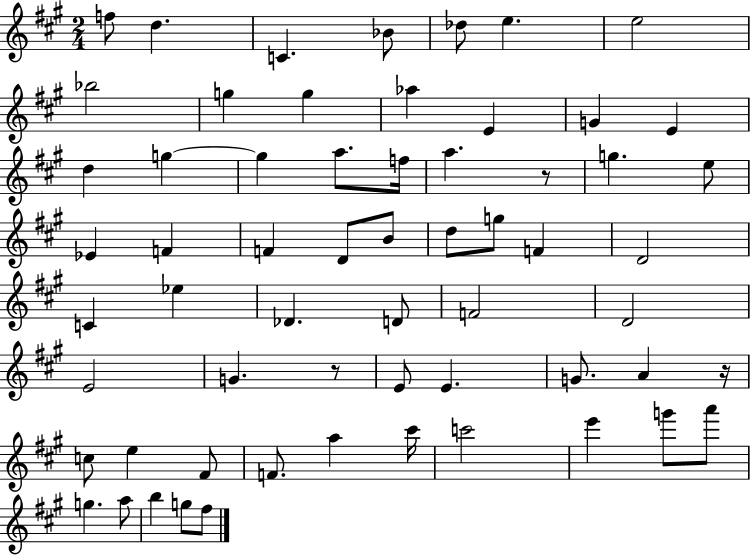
F5/e D5/q. C4/q. Bb4/e Db5/e E5/q. E5/h Bb5/h G5/q G5/q Ab5/q E4/q G4/q E4/q D5/q G5/q G5/q A5/e. F5/s A5/q. R/e G5/q. E5/e Eb4/q F4/q F4/q D4/e B4/e D5/e G5/e F4/q D4/h C4/q Eb5/q Db4/q. D4/e F4/h D4/h E4/h G4/q. R/e E4/e E4/q. G4/e. A4/q R/s C5/e E5/q F#4/e F4/e. A5/q C#6/s C6/h E6/q G6/e A6/e G5/q. A5/e B5/q G5/e F#5/e